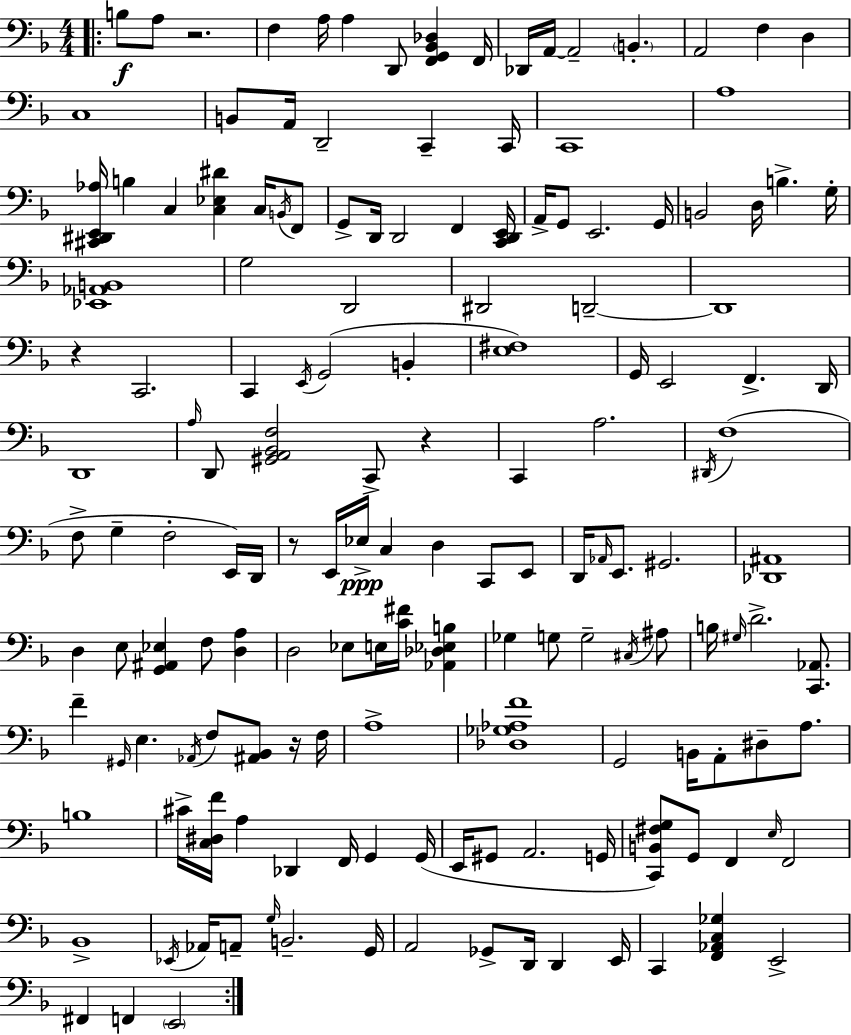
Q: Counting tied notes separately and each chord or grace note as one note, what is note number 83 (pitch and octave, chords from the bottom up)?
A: G#2